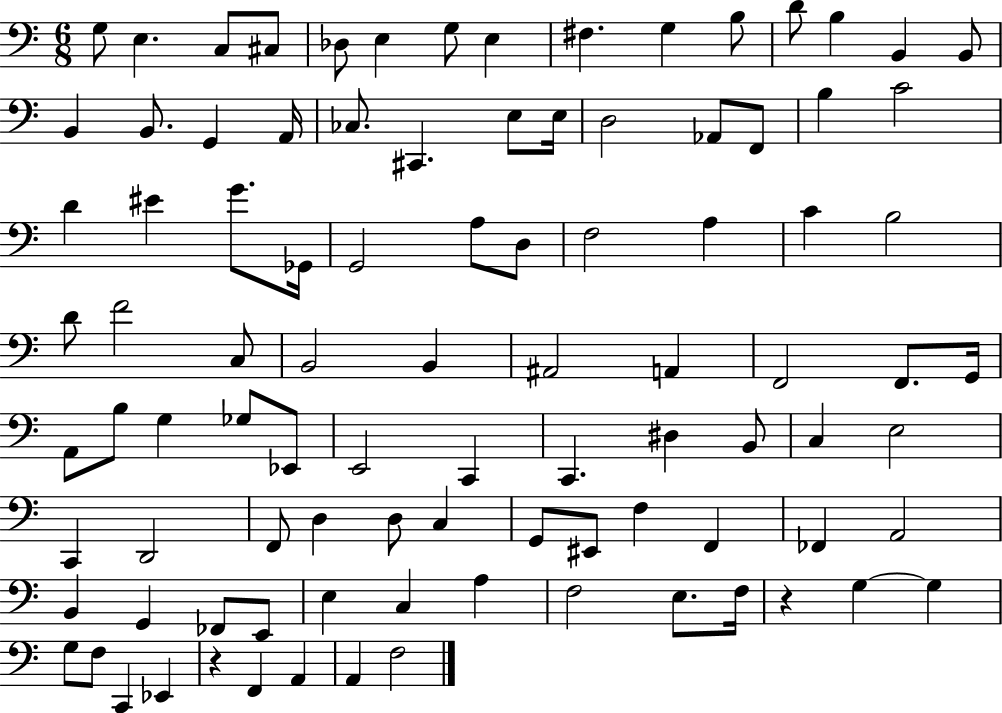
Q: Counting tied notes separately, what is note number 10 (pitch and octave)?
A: G3